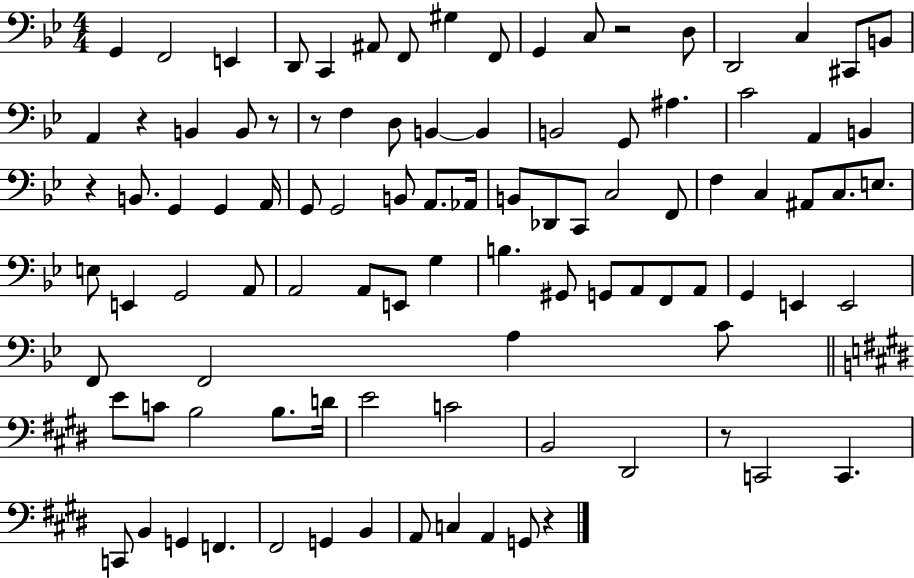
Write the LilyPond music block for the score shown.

{
  \clef bass
  \numericTimeSignature
  \time 4/4
  \key bes \major
  g,4 f,2 e,4 | d,8 c,4 ais,8 f,8 gis4 f,8 | g,4 c8 r2 d8 | d,2 c4 cis,8 b,8 | \break a,4 r4 b,4 b,8 r8 | r8 f4 d8 b,4~ b,4 | b,2 g,8 ais4. | c'2 a,4 b,4 | \break r4 b,8. g,4 g,4 a,16 | g,8 g,2 b,8 a,8. aes,16 | b,8 des,8 c,8 c2 f,8 | f4 c4 ais,8 c8. e8. | \break e8 e,4 g,2 a,8 | a,2 a,8 e,8 g4 | b4. gis,8 g,8 a,8 f,8 a,8 | g,4 e,4 e,2 | \break f,8 f,2 a4 c'8 | \bar "||" \break \key e \major e'8 c'8 b2 b8. d'16 | e'2 c'2 | b,2 dis,2 | r8 c,2 c,4. | \break c,8 b,4 g,4 f,4. | fis,2 g,4 b,4 | a,8 c4 a,4 g,8 r4 | \bar "|."
}